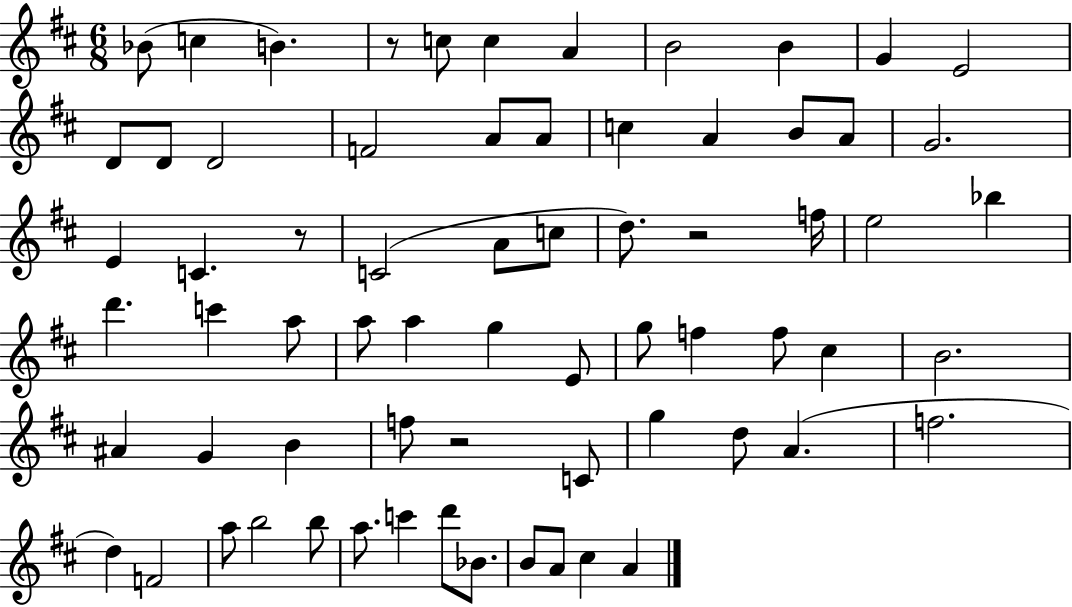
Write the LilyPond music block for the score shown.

{
  \clef treble
  \numericTimeSignature
  \time 6/8
  \key d \major
  bes'8( c''4 b'4.) | r8 c''8 c''4 a'4 | b'2 b'4 | g'4 e'2 | \break d'8 d'8 d'2 | f'2 a'8 a'8 | c''4 a'4 b'8 a'8 | g'2. | \break e'4 c'4. r8 | c'2( a'8 c''8 | d''8.) r2 f''16 | e''2 bes''4 | \break d'''4. c'''4 a''8 | a''8 a''4 g''4 e'8 | g''8 f''4 f''8 cis''4 | b'2. | \break ais'4 g'4 b'4 | f''8 r2 c'8 | g''4 d''8 a'4.( | f''2. | \break d''4) f'2 | a''8 b''2 b''8 | a''8. c'''4 d'''8 bes'8. | b'8 a'8 cis''4 a'4 | \break \bar "|."
}